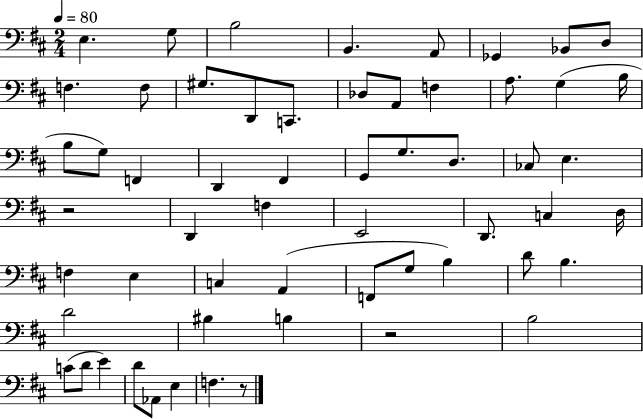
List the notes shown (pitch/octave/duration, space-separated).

E3/q. G3/e B3/h B2/q. A2/e Gb2/q Bb2/e D3/e F3/q. F3/e G#3/e. D2/e C2/e. Db3/e A2/e F3/q A3/e. G3/q B3/s B3/e G3/e F2/q D2/q F#2/q G2/e G3/e. D3/e. Cb3/e E3/q. R/h D2/q F3/q E2/h D2/e. C3/q D3/s F3/q E3/q C3/q A2/q F2/e G3/e B3/q D4/e B3/q. D4/h B#3/q B3/q R/h B3/h C4/e D4/e E4/q D4/e Ab2/e E3/q F3/q. R/e